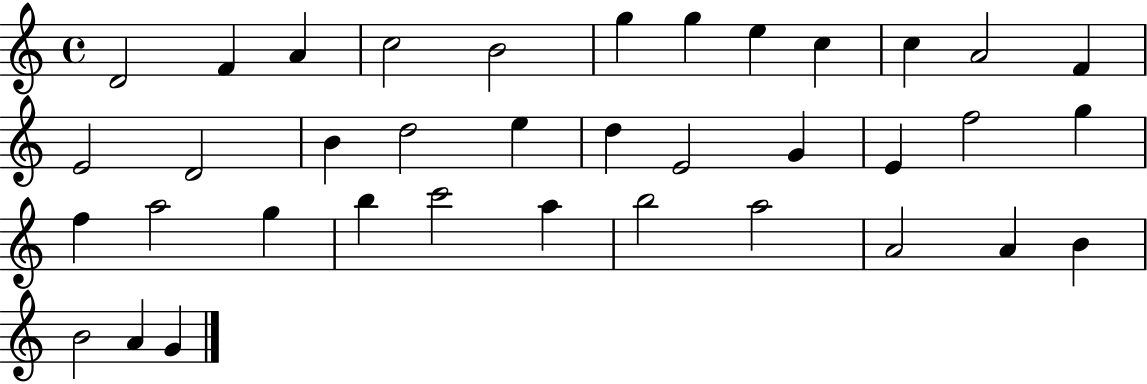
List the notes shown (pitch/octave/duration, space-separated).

D4/h F4/q A4/q C5/h B4/h G5/q G5/q E5/q C5/q C5/q A4/h F4/q E4/h D4/h B4/q D5/h E5/q D5/q E4/h G4/q E4/q F5/h G5/q F5/q A5/h G5/q B5/q C6/h A5/q B5/h A5/h A4/h A4/q B4/q B4/h A4/q G4/q